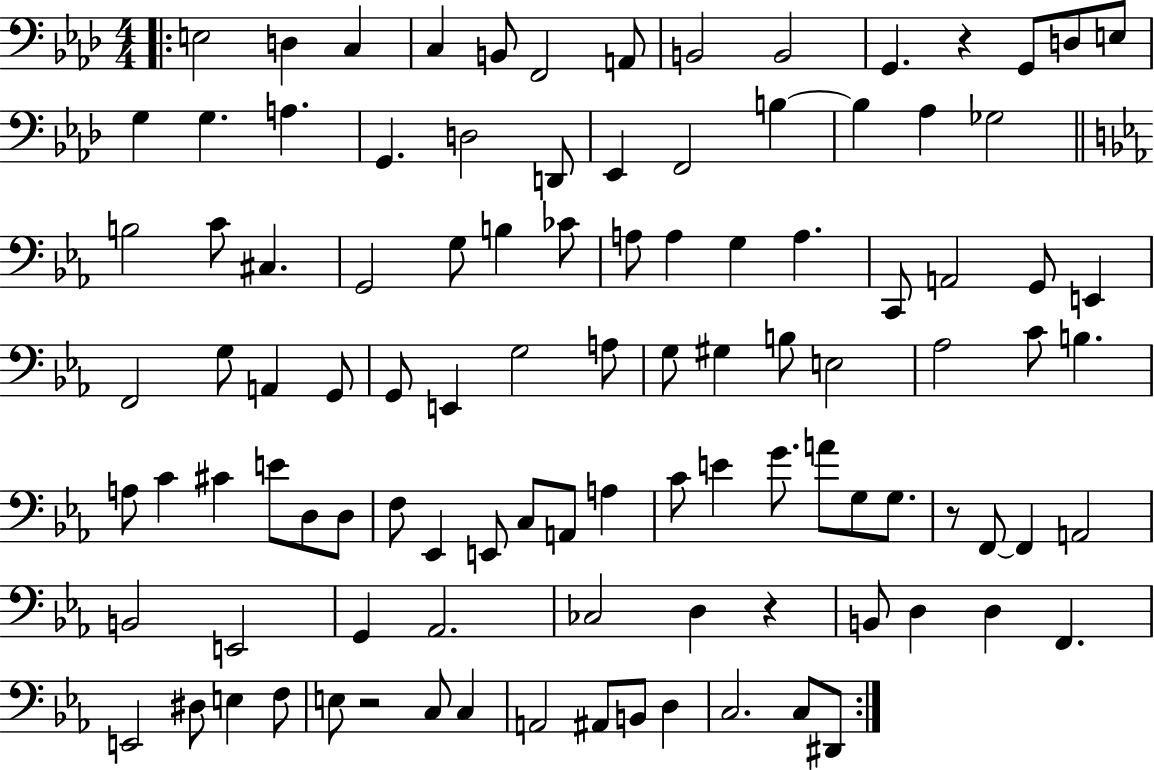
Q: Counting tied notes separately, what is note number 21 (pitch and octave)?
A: F2